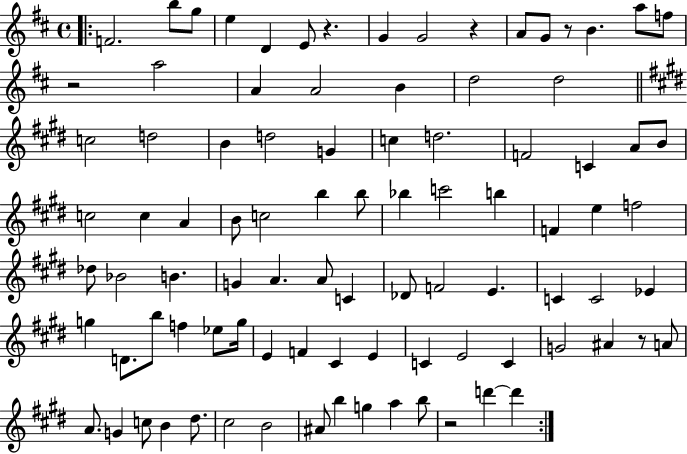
F4/h. B5/e G5/e E5/q D4/q E4/e R/q. G4/q G4/h R/q A4/e G4/e R/e B4/q. A5/e F5/e R/h A5/h A4/q A4/h B4/q D5/h D5/h C5/h D5/h B4/q D5/h G4/q C5/q D5/h. F4/h C4/q A4/e B4/e C5/h C5/q A4/q B4/e C5/h B5/q B5/e Bb5/q C6/h B5/q F4/q E5/q F5/h Db5/e Bb4/h B4/q. G4/q A4/q. A4/e C4/q Db4/e F4/h E4/q. C4/q C4/h Eb4/q G5/q D4/e. B5/e F5/q Eb5/e G5/s E4/q F4/q C#4/q E4/q C4/q E4/h C4/q G4/h A#4/q R/e A4/e A4/e. G4/q C5/e B4/q D#5/e. C#5/h B4/h A#4/e B5/q G5/q A5/q B5/e R/h D6/q D6/q